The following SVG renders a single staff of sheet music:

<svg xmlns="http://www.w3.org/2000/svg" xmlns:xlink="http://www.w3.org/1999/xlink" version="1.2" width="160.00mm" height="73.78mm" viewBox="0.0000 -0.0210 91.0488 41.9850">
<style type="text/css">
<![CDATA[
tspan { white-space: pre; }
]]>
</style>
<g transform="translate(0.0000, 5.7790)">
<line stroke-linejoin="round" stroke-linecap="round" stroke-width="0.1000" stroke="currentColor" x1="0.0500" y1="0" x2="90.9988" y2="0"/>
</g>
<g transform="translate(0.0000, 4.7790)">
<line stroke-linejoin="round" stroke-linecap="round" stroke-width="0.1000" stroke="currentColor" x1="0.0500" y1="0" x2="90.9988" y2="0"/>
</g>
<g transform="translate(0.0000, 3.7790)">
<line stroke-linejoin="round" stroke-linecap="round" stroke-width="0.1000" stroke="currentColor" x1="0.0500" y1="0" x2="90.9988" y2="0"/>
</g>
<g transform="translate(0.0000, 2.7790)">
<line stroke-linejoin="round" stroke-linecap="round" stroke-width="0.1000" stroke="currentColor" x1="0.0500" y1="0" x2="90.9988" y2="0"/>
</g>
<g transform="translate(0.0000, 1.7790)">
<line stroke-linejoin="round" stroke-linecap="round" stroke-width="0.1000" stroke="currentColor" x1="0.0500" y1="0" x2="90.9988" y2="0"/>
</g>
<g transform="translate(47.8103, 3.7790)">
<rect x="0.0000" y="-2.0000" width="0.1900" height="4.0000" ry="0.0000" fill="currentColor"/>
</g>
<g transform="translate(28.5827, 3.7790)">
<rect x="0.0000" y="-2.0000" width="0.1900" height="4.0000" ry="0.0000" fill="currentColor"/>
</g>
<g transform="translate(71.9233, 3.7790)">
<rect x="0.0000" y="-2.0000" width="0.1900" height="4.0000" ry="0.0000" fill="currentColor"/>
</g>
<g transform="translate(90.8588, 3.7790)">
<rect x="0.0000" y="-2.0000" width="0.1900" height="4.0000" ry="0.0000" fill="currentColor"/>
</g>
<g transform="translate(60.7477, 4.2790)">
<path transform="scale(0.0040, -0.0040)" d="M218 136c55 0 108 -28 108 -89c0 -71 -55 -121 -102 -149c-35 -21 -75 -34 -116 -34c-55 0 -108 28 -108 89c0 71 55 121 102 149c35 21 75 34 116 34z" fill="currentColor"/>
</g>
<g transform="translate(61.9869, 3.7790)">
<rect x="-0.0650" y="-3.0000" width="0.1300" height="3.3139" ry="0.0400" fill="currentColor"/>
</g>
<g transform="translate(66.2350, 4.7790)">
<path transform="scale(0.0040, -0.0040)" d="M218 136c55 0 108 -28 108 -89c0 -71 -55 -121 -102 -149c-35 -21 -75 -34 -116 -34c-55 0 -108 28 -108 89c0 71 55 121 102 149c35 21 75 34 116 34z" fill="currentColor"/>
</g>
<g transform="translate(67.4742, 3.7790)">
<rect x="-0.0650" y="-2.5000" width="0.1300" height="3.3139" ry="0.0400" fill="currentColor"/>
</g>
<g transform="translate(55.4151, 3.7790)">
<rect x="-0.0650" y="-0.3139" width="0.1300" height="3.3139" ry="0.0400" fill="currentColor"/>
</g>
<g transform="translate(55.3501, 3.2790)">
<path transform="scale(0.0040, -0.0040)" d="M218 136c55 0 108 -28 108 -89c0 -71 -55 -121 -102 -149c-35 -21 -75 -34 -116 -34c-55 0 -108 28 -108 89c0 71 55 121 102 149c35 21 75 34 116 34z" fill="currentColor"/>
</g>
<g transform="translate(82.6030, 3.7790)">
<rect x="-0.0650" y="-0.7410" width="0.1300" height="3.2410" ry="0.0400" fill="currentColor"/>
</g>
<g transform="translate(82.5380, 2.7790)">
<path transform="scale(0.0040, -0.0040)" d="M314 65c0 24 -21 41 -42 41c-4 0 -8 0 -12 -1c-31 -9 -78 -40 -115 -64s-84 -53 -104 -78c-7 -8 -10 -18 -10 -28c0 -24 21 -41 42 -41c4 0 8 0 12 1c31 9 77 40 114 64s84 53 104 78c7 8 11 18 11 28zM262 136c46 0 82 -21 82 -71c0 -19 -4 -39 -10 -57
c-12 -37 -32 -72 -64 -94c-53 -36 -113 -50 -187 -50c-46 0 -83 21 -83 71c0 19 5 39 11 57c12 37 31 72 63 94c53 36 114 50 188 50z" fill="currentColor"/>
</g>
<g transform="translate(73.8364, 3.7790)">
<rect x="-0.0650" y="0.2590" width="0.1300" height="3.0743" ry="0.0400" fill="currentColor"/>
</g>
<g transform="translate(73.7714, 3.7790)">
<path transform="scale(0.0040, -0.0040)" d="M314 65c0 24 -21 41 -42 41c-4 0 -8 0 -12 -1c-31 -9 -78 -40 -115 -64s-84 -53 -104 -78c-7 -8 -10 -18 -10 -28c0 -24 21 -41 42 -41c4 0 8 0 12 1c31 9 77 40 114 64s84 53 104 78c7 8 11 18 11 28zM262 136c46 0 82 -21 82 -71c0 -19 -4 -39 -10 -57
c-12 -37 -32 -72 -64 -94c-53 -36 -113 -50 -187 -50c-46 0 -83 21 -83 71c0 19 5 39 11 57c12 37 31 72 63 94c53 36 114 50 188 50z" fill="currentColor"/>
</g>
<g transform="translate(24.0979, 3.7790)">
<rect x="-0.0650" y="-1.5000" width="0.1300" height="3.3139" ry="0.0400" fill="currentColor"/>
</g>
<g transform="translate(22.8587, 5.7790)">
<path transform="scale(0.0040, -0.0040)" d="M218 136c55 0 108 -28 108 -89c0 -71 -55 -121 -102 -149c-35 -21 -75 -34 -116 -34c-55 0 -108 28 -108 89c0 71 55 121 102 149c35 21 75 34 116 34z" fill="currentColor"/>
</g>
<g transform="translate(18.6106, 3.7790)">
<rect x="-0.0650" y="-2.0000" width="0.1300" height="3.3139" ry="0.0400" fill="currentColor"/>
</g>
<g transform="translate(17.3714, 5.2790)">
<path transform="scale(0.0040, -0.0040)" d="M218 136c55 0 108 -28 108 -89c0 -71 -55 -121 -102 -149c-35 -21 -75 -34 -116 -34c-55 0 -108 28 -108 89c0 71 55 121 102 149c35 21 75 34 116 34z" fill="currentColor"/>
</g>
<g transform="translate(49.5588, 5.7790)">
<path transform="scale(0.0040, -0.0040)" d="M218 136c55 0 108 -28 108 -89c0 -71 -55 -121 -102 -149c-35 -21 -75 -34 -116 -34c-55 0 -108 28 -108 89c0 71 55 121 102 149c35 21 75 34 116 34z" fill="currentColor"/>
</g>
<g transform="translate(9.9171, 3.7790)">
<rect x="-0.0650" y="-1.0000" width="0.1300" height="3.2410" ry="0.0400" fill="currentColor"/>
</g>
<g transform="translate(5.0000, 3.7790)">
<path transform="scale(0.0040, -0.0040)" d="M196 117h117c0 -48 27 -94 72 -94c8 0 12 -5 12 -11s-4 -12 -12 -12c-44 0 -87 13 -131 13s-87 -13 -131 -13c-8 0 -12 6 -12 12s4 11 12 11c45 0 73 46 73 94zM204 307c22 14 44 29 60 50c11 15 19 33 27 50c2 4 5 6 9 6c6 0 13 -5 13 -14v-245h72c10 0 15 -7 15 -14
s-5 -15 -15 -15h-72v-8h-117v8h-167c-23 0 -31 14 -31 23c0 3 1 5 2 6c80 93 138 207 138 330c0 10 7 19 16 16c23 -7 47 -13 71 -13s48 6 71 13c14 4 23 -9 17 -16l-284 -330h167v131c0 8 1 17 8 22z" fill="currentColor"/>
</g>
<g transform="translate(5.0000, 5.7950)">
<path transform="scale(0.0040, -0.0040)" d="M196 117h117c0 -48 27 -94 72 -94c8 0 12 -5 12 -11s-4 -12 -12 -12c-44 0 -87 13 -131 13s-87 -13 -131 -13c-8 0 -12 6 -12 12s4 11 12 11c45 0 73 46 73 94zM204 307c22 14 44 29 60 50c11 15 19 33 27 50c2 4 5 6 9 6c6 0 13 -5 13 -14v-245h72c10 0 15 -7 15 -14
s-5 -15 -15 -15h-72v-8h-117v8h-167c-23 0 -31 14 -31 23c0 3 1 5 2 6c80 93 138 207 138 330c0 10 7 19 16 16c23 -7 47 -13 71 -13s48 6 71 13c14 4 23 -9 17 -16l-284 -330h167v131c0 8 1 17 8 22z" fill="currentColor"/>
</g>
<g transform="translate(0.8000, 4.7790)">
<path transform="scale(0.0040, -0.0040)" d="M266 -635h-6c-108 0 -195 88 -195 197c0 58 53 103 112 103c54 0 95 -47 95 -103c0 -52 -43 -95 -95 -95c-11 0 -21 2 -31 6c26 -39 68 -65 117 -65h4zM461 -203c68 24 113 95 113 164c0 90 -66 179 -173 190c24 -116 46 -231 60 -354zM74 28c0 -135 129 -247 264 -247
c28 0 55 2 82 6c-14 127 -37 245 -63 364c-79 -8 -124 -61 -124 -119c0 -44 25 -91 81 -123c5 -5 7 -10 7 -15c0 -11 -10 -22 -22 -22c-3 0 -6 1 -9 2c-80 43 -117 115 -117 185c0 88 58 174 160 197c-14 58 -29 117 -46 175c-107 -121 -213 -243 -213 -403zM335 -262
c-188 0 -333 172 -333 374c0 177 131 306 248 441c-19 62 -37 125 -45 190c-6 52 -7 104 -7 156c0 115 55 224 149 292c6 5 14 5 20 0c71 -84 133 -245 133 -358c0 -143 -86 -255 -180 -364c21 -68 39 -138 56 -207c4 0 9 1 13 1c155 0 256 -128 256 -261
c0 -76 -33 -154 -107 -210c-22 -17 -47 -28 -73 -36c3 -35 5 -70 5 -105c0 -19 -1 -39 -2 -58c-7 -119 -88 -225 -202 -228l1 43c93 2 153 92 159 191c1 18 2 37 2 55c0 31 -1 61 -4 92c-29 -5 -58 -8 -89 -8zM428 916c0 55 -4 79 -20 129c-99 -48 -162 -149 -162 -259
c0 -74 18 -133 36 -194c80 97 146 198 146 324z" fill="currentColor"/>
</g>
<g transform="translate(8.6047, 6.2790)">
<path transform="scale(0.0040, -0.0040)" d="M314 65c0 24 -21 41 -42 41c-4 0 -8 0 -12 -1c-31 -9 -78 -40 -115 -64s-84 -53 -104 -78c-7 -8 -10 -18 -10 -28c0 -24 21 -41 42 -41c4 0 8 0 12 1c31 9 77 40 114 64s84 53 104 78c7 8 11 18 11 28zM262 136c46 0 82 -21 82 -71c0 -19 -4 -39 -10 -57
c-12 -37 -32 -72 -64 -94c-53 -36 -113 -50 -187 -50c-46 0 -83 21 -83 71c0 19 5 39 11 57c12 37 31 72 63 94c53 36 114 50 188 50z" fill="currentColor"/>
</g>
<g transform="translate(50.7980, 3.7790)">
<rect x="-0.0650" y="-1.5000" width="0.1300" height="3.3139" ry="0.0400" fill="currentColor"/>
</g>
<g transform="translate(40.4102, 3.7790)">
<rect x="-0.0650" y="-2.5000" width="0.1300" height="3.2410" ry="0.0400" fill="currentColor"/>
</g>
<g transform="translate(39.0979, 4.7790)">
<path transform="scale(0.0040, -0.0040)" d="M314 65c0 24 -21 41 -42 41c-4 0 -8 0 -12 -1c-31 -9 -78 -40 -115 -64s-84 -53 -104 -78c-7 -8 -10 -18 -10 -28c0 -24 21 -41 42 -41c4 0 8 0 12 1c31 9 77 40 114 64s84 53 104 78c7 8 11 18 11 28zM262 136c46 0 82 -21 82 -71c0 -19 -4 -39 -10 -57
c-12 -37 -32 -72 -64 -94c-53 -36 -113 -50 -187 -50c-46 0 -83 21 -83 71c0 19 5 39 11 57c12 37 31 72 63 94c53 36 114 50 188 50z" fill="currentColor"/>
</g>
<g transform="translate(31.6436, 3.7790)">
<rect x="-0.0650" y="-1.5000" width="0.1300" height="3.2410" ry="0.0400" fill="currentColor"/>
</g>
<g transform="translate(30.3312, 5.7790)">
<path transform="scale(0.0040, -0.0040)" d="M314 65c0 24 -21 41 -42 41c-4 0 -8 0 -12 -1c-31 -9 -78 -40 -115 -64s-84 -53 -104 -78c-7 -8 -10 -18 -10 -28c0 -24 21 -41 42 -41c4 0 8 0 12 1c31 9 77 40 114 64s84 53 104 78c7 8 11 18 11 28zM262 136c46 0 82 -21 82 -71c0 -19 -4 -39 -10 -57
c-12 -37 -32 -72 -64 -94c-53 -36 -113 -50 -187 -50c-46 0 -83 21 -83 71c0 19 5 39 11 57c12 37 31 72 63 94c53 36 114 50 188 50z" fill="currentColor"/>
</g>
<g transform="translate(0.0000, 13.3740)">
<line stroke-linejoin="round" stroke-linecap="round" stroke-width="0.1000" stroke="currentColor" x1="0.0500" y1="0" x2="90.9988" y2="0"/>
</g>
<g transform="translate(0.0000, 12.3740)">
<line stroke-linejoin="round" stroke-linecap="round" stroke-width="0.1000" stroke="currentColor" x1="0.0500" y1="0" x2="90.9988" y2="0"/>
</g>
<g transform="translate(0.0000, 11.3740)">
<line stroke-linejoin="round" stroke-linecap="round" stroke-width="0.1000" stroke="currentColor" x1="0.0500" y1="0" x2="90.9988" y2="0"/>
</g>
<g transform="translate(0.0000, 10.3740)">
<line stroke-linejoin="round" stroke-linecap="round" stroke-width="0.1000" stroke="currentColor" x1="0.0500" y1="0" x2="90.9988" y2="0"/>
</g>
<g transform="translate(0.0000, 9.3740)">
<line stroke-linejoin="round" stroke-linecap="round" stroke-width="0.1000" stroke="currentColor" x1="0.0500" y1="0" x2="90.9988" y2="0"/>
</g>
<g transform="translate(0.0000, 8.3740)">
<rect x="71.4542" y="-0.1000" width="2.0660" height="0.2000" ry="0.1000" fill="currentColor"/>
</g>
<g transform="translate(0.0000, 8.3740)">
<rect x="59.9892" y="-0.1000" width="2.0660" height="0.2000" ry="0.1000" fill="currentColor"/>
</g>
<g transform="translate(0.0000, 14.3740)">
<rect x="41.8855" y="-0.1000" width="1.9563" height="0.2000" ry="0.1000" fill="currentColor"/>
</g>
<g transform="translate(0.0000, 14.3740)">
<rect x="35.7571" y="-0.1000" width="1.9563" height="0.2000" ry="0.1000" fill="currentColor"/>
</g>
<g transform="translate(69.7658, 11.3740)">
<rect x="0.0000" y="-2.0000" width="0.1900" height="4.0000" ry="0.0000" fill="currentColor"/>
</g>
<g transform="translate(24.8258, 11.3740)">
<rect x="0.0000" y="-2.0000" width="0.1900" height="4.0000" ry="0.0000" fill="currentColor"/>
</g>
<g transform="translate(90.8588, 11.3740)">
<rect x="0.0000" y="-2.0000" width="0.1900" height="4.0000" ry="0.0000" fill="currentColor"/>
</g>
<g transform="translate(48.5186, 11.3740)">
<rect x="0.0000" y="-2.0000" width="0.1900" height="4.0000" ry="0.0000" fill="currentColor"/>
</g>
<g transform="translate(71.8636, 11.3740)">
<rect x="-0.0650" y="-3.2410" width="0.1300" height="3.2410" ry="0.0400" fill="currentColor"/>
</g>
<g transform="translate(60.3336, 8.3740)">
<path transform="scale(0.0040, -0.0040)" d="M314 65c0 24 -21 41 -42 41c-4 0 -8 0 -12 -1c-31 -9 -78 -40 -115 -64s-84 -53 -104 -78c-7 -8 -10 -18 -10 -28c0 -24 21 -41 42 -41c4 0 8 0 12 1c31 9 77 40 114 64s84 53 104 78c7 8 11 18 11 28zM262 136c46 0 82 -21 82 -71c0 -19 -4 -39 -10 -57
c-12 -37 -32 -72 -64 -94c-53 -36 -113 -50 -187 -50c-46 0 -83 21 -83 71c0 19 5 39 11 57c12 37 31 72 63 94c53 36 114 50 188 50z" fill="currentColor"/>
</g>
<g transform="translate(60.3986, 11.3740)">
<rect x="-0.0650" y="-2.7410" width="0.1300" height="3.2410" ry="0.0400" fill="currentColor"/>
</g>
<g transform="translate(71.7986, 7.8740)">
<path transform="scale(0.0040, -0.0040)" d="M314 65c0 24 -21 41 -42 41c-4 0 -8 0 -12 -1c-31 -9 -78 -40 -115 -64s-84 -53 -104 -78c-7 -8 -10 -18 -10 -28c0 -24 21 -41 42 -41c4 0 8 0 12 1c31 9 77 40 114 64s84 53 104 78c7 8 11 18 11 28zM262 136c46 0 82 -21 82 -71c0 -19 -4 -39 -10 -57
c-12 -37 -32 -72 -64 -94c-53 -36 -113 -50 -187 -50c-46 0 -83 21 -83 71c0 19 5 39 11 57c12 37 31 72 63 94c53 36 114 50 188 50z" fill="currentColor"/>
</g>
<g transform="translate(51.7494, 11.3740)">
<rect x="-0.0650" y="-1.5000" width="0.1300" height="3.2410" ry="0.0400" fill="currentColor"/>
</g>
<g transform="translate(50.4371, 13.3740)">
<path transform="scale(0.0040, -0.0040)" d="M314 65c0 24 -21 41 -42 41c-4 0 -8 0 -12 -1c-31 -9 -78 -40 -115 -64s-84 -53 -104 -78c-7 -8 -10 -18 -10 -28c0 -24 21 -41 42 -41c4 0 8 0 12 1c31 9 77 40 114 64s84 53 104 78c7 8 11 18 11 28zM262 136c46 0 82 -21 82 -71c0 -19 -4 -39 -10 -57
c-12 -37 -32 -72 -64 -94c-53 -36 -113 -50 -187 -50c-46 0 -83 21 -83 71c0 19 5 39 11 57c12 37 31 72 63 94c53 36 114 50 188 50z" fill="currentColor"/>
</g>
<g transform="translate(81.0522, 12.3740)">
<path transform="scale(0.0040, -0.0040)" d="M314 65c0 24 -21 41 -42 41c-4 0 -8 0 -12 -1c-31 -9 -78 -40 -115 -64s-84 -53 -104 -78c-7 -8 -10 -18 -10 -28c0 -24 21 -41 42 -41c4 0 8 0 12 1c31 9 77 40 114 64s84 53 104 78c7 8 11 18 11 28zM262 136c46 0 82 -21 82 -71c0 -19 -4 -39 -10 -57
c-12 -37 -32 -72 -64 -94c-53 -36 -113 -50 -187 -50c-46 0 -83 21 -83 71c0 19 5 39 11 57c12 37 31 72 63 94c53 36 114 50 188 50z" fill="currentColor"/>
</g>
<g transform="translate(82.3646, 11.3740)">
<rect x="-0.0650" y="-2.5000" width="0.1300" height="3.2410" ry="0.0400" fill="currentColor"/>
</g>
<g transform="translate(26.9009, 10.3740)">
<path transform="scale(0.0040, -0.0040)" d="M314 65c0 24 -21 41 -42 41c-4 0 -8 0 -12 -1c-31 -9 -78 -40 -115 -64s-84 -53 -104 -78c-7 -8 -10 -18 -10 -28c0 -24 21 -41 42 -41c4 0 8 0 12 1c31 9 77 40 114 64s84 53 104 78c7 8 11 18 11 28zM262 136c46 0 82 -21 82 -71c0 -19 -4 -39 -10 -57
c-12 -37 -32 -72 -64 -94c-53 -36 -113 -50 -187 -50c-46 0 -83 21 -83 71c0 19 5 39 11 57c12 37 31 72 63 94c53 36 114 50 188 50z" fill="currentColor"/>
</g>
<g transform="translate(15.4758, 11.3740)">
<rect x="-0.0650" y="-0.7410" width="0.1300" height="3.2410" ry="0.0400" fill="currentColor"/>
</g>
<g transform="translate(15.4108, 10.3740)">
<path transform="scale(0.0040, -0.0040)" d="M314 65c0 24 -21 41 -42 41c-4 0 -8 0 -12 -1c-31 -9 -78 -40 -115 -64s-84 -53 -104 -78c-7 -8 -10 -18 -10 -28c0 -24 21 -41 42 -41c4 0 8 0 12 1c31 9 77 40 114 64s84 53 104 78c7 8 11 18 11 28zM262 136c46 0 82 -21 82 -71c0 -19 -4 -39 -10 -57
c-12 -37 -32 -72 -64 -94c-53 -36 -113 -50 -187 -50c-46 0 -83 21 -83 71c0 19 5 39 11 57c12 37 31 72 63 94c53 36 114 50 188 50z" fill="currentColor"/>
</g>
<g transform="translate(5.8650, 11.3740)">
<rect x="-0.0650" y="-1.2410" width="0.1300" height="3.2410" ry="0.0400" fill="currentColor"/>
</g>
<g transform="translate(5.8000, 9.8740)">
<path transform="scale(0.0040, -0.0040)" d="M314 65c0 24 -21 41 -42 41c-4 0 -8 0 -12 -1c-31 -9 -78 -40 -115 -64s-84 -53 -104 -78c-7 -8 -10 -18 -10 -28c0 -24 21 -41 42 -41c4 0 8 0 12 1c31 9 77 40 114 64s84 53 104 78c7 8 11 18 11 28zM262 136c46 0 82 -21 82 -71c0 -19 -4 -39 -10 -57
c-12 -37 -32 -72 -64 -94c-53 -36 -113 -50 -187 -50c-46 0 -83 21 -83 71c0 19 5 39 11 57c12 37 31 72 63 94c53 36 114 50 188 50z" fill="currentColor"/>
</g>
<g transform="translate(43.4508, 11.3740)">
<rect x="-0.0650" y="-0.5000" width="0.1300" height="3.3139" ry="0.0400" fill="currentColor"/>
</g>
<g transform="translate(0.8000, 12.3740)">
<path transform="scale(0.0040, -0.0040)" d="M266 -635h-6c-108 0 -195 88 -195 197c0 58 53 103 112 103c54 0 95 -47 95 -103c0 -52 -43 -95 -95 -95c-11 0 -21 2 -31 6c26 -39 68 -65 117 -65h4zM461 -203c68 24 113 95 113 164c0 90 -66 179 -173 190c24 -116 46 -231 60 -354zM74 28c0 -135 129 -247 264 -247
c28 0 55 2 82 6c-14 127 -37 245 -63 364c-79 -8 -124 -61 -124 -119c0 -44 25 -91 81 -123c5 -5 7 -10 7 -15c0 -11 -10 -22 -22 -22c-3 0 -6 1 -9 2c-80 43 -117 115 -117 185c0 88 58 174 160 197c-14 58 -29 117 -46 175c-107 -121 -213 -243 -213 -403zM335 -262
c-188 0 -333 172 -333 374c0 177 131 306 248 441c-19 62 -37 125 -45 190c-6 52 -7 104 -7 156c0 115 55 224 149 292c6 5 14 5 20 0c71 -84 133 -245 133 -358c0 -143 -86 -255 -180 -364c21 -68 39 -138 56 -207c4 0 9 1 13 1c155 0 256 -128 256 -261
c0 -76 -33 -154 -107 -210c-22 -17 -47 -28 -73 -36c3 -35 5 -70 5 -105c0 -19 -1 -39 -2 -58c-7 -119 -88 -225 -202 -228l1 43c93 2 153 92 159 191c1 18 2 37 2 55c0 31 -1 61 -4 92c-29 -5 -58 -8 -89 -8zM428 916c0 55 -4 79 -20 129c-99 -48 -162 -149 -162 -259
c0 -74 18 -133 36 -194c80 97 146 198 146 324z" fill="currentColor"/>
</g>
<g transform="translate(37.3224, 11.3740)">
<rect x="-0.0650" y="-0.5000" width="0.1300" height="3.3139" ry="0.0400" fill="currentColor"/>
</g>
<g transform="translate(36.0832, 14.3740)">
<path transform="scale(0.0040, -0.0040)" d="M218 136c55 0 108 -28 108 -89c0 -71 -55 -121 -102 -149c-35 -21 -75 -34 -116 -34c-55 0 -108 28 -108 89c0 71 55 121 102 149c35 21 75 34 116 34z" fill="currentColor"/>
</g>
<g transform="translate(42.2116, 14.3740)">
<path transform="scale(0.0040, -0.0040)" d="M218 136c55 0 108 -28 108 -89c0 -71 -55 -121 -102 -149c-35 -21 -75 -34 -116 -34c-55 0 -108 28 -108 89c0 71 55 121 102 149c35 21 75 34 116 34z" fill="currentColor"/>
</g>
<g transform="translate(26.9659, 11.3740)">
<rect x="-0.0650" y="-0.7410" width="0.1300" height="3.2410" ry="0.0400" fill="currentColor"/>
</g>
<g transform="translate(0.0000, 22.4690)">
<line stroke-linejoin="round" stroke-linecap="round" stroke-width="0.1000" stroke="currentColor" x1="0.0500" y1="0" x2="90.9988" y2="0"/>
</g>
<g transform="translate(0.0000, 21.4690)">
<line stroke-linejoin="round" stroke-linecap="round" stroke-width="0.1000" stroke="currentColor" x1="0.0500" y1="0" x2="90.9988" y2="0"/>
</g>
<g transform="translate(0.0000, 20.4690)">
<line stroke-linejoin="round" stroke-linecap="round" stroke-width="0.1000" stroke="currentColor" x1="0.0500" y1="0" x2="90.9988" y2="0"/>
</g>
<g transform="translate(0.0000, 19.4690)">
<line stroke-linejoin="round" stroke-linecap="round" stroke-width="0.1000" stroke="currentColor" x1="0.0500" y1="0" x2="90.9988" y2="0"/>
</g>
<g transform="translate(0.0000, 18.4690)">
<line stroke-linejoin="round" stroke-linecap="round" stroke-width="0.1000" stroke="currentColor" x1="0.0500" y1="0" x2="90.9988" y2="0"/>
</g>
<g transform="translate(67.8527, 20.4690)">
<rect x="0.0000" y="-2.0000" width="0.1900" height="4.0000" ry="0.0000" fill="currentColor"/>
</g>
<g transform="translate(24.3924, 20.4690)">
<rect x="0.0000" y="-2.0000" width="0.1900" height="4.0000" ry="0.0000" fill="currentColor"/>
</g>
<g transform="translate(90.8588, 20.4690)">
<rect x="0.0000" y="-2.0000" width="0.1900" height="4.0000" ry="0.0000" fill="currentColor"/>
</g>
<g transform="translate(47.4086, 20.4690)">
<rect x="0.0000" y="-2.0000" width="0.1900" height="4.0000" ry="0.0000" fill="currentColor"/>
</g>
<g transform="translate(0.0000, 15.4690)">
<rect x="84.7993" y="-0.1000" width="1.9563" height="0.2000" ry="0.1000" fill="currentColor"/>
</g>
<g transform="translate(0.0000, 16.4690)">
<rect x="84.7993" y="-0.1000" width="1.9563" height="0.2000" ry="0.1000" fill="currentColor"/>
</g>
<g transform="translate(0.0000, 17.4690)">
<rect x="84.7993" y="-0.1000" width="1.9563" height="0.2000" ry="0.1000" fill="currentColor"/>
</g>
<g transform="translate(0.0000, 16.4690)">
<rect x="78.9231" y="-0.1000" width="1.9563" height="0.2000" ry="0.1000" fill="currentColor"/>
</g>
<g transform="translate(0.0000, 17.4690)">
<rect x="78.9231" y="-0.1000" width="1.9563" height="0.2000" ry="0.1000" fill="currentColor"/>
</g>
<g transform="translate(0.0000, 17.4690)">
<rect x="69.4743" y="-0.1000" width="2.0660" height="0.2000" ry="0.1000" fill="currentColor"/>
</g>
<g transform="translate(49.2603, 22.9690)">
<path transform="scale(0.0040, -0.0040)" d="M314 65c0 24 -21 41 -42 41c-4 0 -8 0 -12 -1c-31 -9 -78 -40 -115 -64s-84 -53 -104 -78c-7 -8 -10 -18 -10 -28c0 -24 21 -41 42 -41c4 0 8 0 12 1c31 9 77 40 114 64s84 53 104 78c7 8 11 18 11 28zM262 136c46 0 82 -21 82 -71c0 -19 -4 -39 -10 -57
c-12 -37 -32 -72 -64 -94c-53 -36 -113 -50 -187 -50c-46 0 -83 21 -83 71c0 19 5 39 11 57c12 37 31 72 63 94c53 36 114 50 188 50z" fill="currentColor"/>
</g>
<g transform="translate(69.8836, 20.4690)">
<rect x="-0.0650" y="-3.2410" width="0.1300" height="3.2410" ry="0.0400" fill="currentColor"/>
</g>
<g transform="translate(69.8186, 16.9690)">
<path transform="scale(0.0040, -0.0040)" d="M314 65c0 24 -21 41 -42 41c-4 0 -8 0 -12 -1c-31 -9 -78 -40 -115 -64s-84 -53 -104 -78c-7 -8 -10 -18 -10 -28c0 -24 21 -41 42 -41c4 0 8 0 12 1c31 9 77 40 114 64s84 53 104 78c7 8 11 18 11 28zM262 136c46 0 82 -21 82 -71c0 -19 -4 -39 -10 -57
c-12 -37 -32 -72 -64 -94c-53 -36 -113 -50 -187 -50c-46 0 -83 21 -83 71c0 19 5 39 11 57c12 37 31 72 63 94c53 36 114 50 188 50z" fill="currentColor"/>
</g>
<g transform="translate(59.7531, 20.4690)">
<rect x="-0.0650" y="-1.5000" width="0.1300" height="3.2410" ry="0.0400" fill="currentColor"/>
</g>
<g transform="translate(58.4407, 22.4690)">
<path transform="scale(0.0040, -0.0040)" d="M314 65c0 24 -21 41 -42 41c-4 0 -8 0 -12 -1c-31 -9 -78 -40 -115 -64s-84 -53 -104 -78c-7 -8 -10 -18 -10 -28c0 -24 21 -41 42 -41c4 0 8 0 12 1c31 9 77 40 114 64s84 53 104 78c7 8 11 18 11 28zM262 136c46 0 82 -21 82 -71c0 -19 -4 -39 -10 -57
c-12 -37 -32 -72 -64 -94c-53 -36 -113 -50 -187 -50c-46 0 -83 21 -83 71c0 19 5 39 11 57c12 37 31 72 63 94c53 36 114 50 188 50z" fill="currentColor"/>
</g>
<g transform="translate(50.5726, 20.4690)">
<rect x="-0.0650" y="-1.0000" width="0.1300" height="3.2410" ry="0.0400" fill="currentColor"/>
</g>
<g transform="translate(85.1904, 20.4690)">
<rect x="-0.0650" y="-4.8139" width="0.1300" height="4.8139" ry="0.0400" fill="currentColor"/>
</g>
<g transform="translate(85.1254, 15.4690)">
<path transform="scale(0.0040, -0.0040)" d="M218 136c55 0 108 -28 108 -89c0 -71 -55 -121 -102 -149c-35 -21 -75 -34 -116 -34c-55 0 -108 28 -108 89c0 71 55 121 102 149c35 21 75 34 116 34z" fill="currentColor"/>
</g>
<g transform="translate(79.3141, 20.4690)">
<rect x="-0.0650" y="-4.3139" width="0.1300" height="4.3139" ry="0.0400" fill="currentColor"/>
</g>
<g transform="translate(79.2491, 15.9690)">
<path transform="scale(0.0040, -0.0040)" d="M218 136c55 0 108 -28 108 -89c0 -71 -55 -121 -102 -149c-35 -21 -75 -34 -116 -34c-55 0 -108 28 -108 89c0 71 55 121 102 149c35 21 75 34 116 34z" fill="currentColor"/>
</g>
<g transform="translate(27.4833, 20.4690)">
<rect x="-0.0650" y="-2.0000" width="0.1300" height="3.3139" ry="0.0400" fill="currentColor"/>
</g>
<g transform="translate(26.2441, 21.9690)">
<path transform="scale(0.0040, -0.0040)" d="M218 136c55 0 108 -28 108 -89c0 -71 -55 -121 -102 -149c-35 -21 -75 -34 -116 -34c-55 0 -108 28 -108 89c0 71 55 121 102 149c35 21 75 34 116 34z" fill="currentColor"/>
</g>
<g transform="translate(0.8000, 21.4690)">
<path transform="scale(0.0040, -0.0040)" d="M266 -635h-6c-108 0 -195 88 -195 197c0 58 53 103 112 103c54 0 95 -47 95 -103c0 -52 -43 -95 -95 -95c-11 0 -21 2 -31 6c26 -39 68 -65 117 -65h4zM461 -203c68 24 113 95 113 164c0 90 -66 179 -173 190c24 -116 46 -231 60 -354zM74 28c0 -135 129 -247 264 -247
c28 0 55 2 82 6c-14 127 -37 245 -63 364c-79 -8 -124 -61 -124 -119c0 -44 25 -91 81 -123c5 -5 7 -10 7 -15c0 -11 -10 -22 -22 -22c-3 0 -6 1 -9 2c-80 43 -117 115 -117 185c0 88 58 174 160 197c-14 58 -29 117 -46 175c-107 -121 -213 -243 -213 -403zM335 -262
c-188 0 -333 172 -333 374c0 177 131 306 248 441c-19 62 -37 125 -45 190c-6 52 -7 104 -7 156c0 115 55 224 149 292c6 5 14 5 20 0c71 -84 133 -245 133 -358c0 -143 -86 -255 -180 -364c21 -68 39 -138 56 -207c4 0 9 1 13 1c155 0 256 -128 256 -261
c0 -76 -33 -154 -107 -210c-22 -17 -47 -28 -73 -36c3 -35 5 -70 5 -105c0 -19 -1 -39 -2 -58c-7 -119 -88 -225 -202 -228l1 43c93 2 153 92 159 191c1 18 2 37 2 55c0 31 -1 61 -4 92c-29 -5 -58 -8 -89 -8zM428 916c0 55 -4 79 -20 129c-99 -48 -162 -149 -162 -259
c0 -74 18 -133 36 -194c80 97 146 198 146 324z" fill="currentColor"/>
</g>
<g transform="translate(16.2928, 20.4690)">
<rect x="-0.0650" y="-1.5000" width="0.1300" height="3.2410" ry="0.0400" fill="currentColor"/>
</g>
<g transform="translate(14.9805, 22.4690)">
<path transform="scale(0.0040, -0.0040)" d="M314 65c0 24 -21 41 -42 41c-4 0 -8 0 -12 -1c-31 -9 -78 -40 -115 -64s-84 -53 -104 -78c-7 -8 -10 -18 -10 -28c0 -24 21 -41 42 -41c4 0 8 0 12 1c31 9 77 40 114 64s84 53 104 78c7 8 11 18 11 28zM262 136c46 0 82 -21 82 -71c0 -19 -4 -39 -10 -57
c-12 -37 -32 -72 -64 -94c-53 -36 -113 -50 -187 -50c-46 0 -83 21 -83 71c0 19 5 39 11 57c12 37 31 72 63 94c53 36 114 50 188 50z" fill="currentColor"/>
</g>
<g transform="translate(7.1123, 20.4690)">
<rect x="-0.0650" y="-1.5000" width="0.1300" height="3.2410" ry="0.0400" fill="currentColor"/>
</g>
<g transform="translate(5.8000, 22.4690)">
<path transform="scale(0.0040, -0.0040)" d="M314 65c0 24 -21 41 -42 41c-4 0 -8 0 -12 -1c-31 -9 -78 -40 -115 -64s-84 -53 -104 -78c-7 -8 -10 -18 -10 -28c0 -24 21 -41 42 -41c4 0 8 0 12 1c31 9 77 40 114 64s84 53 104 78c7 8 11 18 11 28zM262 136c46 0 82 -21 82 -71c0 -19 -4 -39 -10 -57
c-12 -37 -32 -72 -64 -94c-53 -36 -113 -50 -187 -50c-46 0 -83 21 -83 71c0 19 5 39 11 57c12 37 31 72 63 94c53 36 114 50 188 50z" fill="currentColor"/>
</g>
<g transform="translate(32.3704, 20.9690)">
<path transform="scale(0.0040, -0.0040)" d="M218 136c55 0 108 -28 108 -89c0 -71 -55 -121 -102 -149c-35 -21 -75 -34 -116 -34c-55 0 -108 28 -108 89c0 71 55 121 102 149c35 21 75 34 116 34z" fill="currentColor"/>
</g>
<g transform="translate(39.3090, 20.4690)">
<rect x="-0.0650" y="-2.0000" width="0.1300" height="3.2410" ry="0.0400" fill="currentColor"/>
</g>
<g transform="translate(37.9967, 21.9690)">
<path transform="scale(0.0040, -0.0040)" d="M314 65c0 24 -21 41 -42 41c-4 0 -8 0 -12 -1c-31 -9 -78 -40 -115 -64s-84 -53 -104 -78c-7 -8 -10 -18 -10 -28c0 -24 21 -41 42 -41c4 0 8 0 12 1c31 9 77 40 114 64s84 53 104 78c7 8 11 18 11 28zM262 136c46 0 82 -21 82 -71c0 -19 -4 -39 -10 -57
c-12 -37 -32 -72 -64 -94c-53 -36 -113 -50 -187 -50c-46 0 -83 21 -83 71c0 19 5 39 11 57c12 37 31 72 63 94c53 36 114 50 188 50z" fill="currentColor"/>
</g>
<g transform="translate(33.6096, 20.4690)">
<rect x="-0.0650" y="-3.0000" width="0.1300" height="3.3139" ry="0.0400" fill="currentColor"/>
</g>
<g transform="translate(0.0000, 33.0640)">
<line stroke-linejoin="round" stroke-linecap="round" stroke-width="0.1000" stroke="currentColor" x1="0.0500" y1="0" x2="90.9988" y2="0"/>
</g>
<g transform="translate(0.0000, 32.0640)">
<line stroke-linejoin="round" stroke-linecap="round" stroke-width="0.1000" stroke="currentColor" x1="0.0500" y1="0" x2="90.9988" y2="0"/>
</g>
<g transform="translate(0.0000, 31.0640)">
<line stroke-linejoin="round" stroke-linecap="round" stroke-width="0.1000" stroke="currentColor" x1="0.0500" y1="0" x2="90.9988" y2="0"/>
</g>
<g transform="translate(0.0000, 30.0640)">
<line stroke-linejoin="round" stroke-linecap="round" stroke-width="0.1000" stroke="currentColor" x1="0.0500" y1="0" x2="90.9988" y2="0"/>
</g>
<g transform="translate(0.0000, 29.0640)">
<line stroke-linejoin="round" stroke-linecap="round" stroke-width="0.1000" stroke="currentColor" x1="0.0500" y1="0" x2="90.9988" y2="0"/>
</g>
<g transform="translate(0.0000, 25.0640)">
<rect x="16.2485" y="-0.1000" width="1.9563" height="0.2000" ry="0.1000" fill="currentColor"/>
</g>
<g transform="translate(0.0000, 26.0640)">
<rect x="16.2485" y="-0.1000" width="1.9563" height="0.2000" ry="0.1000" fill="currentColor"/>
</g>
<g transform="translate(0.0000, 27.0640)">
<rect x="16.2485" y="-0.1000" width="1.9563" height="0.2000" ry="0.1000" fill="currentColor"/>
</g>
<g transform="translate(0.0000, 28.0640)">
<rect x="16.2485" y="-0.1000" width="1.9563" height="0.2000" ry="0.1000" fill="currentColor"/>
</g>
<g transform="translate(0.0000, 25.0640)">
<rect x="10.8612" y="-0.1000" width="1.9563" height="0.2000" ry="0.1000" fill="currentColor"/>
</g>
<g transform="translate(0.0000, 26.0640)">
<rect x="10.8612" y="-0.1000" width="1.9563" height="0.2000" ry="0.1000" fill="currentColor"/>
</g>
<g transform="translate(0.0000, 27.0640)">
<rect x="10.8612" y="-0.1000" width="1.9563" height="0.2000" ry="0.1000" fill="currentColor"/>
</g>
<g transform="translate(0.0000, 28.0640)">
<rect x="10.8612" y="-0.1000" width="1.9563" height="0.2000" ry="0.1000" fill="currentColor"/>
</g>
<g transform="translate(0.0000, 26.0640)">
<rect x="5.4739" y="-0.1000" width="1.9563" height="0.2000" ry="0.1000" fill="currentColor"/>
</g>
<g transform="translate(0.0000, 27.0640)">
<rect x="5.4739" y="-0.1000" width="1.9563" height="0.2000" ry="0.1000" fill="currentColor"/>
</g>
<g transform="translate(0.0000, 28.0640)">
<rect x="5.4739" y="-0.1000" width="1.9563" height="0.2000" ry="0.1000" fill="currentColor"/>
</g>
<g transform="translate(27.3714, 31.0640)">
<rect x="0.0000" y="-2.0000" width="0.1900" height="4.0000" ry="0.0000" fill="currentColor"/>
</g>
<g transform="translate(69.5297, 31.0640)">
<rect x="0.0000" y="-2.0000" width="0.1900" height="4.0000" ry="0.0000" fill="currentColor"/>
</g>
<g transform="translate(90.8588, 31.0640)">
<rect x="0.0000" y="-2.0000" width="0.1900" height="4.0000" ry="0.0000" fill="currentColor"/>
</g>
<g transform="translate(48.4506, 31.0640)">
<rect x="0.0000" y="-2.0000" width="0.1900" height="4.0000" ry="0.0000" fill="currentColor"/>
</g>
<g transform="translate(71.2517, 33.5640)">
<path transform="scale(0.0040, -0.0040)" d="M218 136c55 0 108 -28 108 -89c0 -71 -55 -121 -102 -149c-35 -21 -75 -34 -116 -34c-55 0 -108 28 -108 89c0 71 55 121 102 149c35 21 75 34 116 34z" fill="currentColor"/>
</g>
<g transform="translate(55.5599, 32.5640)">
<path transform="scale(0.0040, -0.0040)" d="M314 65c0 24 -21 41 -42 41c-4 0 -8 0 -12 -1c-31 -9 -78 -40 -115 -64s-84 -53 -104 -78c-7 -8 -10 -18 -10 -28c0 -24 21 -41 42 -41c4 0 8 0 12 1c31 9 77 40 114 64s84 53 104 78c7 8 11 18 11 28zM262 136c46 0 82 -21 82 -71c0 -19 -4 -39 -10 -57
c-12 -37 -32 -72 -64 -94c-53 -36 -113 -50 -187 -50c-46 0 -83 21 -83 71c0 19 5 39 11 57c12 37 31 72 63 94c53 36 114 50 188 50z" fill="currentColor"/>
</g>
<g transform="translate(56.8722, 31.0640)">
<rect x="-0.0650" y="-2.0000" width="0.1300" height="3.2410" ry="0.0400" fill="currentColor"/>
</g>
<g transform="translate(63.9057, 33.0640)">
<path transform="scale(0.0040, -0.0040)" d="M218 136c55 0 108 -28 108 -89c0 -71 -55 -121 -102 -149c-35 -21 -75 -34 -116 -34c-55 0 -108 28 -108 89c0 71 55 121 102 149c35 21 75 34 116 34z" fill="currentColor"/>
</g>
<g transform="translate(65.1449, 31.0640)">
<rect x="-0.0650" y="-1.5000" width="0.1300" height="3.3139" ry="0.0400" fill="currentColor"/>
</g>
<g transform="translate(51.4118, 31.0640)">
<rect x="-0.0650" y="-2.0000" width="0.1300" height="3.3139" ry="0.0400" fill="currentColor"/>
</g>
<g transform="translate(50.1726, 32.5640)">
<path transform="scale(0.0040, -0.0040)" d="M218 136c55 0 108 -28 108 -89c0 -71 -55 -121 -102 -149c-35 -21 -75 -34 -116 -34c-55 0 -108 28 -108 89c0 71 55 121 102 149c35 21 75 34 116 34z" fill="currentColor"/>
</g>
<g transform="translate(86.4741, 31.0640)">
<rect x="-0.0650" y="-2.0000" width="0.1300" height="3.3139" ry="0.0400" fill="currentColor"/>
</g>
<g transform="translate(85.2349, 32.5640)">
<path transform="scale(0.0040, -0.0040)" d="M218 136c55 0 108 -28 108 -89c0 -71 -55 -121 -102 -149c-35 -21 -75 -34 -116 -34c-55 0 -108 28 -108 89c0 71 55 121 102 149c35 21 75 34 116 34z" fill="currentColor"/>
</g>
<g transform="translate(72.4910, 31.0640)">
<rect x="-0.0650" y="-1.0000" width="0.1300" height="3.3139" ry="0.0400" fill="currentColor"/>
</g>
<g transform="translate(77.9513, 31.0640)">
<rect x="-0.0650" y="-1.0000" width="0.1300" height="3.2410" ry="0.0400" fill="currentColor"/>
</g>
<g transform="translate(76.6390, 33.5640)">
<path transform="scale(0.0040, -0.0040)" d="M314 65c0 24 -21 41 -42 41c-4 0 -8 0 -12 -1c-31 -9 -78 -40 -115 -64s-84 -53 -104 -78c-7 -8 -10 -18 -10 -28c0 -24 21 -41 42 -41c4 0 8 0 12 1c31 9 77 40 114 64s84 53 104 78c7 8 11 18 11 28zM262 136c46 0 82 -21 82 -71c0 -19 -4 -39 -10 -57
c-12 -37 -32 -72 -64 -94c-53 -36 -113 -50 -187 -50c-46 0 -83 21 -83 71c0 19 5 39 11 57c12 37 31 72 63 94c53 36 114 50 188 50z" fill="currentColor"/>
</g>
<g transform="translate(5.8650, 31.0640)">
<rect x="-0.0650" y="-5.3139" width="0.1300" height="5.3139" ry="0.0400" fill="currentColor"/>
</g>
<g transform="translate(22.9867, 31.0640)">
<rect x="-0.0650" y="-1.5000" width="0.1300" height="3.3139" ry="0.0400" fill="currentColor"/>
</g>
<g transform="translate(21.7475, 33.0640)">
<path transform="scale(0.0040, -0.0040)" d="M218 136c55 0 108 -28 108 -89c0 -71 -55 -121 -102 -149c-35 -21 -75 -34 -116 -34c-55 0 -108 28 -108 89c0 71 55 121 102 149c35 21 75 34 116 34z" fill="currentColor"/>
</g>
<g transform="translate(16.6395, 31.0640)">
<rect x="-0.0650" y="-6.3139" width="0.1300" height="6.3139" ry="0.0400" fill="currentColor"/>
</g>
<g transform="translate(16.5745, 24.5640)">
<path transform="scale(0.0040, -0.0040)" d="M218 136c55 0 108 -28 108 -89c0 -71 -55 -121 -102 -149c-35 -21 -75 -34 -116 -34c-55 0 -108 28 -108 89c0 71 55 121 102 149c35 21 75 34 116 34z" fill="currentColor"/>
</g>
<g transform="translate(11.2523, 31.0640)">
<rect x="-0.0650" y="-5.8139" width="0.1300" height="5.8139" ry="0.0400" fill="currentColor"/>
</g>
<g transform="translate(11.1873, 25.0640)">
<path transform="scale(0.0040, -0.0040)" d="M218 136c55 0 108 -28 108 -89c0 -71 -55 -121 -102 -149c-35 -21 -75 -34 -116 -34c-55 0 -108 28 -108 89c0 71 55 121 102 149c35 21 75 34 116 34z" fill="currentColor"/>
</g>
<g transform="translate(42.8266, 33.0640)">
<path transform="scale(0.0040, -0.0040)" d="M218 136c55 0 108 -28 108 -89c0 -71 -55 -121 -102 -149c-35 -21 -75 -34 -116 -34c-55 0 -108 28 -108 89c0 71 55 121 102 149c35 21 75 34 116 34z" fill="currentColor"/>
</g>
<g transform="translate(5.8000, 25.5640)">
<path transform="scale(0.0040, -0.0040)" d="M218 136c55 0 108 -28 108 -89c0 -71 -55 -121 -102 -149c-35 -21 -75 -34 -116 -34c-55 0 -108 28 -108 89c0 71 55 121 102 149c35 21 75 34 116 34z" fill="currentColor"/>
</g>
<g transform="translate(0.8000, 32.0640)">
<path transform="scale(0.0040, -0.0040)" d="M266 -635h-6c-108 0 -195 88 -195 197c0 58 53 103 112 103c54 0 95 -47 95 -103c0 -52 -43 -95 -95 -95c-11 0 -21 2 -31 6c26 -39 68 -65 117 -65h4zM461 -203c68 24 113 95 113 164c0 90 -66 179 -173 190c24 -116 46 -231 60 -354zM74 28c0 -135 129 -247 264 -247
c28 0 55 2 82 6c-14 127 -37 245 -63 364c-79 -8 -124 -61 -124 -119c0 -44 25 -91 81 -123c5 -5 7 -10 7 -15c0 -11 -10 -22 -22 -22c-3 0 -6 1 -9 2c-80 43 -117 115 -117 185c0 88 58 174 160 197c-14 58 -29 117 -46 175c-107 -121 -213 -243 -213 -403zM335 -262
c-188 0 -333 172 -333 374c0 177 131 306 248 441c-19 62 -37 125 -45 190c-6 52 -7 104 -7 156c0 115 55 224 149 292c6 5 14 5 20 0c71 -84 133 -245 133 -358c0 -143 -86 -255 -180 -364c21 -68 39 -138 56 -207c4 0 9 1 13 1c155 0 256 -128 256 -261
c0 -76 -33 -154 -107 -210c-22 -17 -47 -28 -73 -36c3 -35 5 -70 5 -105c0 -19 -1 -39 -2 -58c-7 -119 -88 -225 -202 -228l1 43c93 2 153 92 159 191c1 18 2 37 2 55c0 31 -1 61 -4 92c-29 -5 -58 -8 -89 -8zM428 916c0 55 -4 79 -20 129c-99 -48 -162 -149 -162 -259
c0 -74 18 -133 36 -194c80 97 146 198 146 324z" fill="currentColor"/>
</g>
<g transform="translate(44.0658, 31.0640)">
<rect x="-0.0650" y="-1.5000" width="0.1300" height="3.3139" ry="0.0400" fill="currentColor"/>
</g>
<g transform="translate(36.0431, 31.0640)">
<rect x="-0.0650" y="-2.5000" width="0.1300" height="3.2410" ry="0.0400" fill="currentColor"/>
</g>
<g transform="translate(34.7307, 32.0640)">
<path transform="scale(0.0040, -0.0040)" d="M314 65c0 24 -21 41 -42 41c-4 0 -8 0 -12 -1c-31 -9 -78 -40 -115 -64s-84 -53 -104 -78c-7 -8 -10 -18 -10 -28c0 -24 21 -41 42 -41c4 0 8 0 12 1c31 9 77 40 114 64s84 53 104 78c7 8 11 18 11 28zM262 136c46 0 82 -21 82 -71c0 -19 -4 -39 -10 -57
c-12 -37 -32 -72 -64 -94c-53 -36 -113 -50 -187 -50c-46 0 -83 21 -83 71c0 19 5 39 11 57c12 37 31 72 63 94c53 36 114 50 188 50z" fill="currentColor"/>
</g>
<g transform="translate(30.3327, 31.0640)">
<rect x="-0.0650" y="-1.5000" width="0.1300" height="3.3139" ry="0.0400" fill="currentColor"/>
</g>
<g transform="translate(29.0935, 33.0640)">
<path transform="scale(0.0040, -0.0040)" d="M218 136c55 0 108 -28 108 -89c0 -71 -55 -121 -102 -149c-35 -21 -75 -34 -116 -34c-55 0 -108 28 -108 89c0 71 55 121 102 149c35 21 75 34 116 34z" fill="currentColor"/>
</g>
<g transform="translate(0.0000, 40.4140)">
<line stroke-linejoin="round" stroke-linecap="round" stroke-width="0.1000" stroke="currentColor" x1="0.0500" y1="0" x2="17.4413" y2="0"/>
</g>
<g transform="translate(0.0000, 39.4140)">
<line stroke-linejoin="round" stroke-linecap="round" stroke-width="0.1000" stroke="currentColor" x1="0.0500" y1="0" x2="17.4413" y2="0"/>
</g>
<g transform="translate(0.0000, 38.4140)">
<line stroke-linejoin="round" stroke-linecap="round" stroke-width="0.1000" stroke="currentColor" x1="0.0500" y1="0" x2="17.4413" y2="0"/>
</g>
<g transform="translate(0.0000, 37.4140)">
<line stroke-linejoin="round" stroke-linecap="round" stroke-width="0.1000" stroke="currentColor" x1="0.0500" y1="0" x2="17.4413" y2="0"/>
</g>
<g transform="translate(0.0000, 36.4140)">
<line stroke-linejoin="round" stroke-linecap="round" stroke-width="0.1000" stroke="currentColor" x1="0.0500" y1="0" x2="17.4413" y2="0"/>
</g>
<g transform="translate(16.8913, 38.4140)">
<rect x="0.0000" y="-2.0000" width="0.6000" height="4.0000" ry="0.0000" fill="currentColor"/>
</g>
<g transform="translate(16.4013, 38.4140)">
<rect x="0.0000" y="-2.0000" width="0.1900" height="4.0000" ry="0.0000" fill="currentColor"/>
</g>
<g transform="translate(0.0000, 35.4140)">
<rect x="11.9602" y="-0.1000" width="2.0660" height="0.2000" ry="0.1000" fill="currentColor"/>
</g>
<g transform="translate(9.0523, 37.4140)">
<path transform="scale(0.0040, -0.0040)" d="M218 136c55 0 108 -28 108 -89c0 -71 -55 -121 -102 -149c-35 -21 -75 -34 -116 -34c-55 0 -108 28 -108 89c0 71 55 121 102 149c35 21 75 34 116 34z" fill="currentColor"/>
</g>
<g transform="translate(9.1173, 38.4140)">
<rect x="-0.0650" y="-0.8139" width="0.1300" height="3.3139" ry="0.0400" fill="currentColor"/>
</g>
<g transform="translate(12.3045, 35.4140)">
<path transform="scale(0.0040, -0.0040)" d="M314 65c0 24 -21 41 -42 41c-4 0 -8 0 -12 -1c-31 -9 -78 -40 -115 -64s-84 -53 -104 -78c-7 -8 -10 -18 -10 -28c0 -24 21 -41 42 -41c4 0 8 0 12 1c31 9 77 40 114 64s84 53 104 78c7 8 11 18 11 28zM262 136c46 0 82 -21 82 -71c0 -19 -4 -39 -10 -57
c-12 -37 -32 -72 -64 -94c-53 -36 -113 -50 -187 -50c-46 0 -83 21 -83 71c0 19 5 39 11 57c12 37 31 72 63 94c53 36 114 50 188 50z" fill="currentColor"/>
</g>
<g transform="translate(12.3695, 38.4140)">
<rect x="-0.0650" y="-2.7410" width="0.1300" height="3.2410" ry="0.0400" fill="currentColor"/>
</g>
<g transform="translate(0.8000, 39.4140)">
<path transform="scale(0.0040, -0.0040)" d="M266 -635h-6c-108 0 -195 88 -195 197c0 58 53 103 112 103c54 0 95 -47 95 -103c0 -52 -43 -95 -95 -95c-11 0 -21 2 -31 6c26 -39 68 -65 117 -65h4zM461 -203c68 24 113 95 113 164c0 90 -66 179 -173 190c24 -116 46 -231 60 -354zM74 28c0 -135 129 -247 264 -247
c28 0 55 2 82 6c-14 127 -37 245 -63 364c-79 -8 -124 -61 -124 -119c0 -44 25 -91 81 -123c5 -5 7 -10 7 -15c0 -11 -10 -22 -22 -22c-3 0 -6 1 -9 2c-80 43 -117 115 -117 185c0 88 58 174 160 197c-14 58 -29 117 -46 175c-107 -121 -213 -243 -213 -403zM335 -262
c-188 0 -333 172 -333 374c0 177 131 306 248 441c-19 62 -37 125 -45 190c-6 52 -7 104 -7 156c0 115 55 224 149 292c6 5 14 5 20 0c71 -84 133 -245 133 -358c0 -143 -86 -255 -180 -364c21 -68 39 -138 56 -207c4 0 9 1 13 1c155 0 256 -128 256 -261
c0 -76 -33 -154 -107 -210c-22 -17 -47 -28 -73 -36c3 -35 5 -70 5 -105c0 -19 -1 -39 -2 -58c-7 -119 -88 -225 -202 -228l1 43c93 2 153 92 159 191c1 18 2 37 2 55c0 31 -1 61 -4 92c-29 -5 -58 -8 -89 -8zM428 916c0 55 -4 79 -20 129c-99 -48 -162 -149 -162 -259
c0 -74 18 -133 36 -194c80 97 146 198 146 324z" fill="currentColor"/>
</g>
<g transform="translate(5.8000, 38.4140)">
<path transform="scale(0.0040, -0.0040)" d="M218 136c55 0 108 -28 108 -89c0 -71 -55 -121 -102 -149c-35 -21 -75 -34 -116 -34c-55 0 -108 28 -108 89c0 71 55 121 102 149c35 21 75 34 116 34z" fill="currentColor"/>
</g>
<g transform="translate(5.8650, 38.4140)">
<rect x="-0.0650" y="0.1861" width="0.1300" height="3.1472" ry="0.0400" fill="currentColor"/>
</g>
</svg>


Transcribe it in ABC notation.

X:1
T:
M:4/4
L:1/8
K:C
D4 F2 E2 | E4 G4 | E2 c2 A2 G2 | B4 d4 |
e4 d4 | d4 C2 C2 | E4 a4 | b4 G4 |
E4 E4 | F2 A2 F4 | D4 E4 | b4 d'2 e'2 |
f'2 g'2 a'2 E2 | E2 G4 E2 | F2 F4 E2 | D2 D4 F2 |
B2 d2 a4 |]